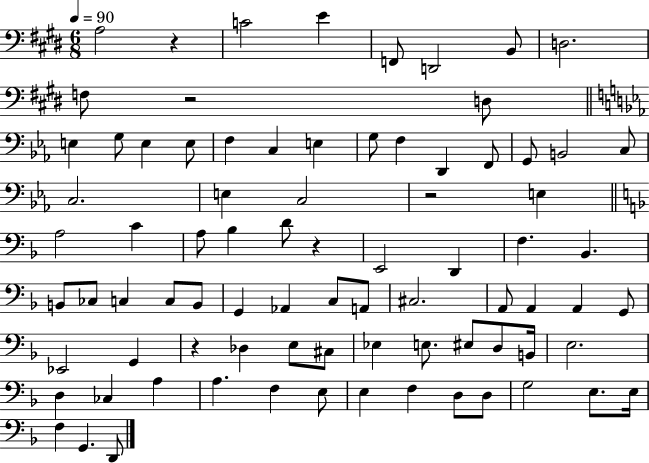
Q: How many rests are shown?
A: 5